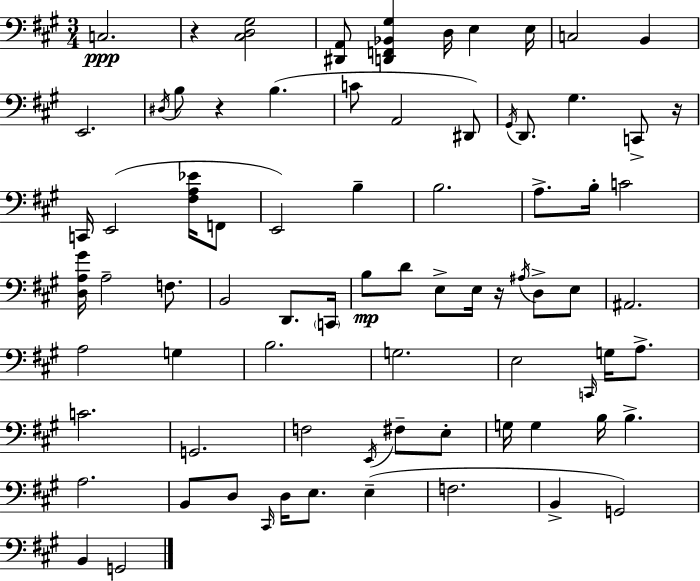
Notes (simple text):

C3/h. R/q [C#3,D3,G#3]/h [D#2,A2]/e [D2,F2,Bb2,G#3]/q D3/s E3/q E3/s C3/h B2/q E2/h. {D#3/s} B3/e R/q B3/q. C4/e A2/h D#2/e {G#2/s} D2/e. G#3/q. C2/e R/s C2/s E2/h [F#3,A3,Eb4]/s F2/e E2/h B3/q B3/h. A3/e. B3/s C4/h [D3,A3,G#4]/s A3/h F3/e. B2/h D2/e. C2/s B3/e D4/e E3/e E3/s R/s {A#3/s} D3/e E3/e A#2/h. A3/h G3/q B3/h. G3/h. E3/h {C2/s} G3/s A3/e. C4/h. G2/h. F3/h {E2/s} F#3/e E3/e G3/s G3/q B3/s B3/q. A3/h. B2/e D3/e {C#2/s} D3/s E3/e. E3/q F3/h. B2/q G2/h B2/q G2/h